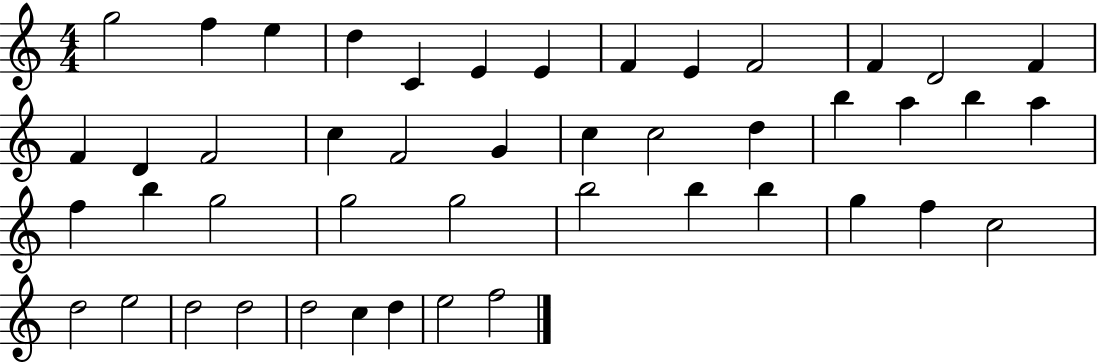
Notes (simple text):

G5/h F5/q E5/q D5/q C4/q E4/q E4/q F4/q E4/q F4/h F4/q D4/h F4/q F4/q D4/q F4/h C5/q F4/h G4/q C5/q C5/h D5/q B5/q A5/q B5/q A5/q F5/q B5/q G5/h G5/h G5/h B5/h B5/q B5/q G5/q F5/q C5/h D5/h E5/h D5/h D5/h D5/h C5/q D5/q E5/h F5/h